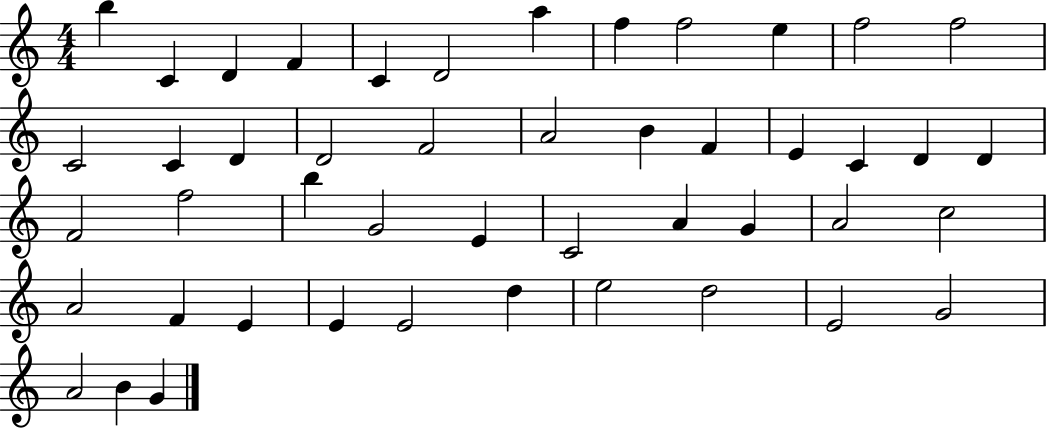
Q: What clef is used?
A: treble